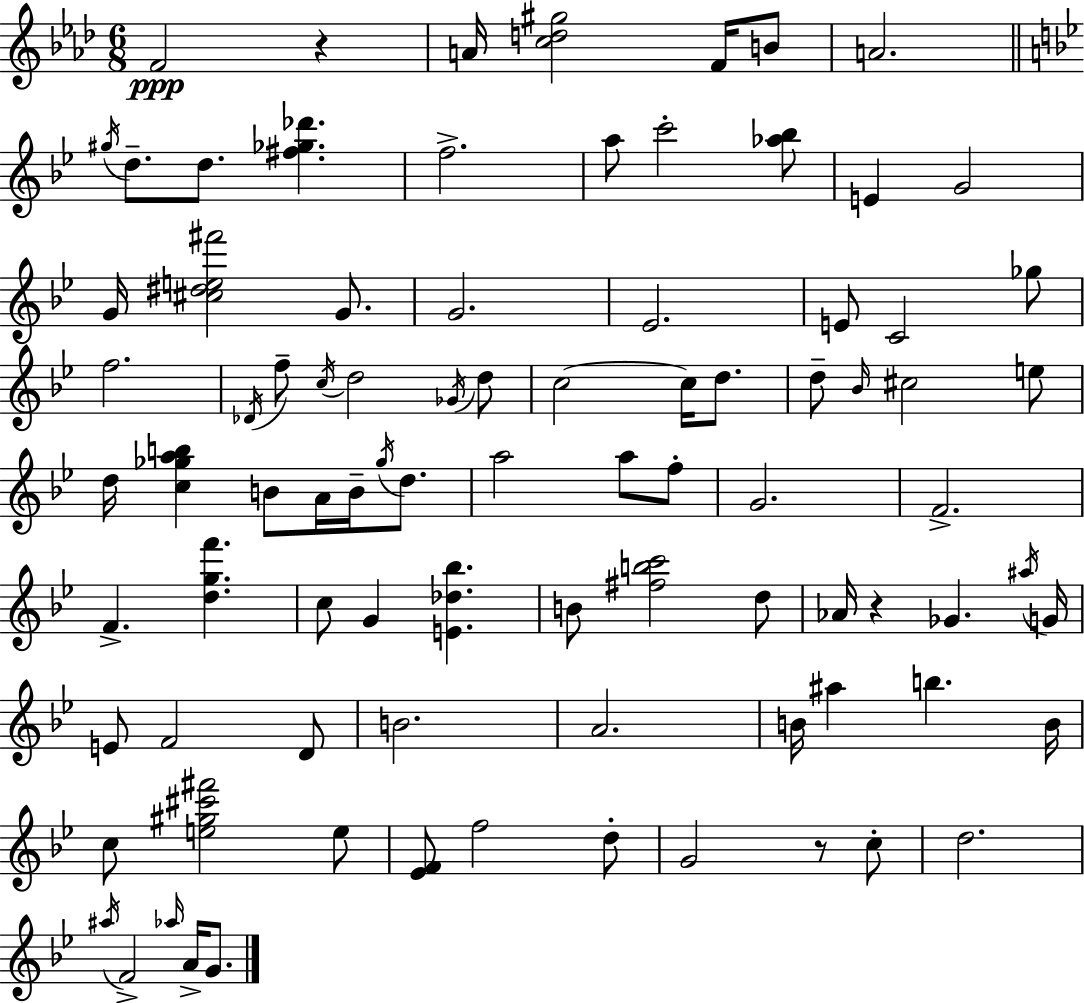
F4/h R/q A4/s [C5,D5,G#5]/h F4/s B4/e A4/h. {G#5/s} D5/e. D5/e. [F#5,Gb5,Db6]/q. F5/h. A5/e C6/h [Ab5,Bb5]/e E4/q G4/h G4/s [C#5,D#5,E5,F#6]/h G4/e. G4/h. Eb4/h. E4/e C4/h Gb5/e F5/h. {Db4/s} F5/e {C5/s} D5/h {Gb4/s} D5/e C5/h C5/s D5/e. D5/e {Bb4/s} C#5/h E5/e D5/s [C5,Gb5,A5,B5]/q B4/e A4/s B4/s {Gb5/s} D5/e. A5/h A5/e F5/e G4/h. F4/h. F4/q. [D5,G5,F6]/q. C5/e G4/q [E4,Db5,Bb5]/q. B4/e [F#5,B5,C6]/h D5/e Ab4/s R/q Gb4/q. {A#5/s} G4/s E4/e F4/h D4/e B4/h. A4/h. B4/s A#5/q B5/q. B4/s C5/e [E5,G#5,C#6,F#6]/h E5/e [Eb4,F4]/e F5/h D5/e G4/h R/e C5/e D5/h. {A#5/s} F4/h {Ab5/s} A4/s G4/e.